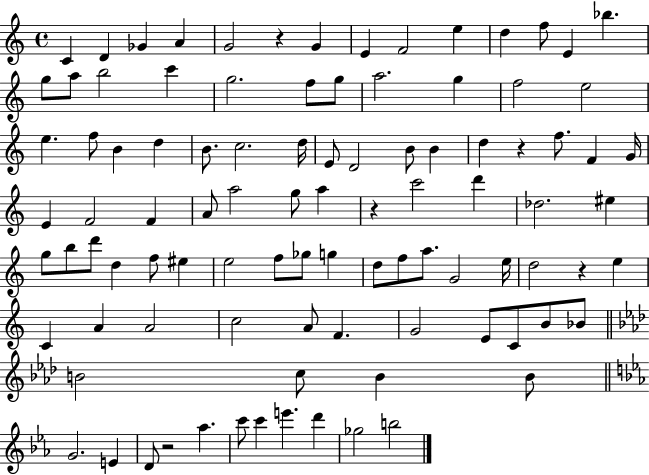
C4/q D4/q Gb4/q A4/q G4/h R/q G4/q E4/q F4/h E5/q D5/q F5/e E4/q Bb5/q. G5/e A5/e B5/h C6/q G5/h. F5/e G5/e A5/h. G5/q F5/h E5/h E5/q. F5/e B4/q D5/q B4/e. C5/h. D5/s E4/e D4/h B4/e B4/q D5/q R/q F5/e. F4/q G4/s E4/q F4/h F4/q A4/e A5/h G5/e A5/q R/q C6/h D6/q Db5/h. E#5/q G5/e B5/e D6/e D5/q F5/e E#5/q E5/h F5/e Gb5/e G5/q D5/e F5/e A5/e. G4/h E5/s D5/h R/q E5/q C4/q A4/q A4/h C5/h A4/e F4/q. G4/h E4/e C4/e B4/e Bb4/e B4/h C5/e B4/q B4/e G4/h. E4/q D4/e R/h Ab5/q. C6/e C6/q E6/q. D6/q Gb5/h B5/h